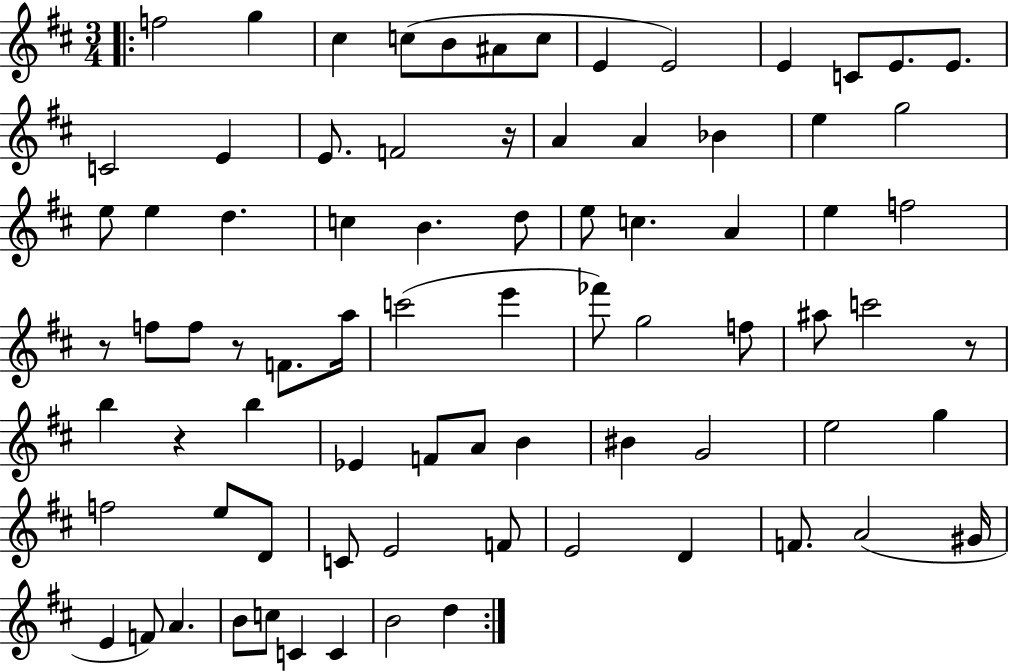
{
  \clef treble
  \numericTimeSignature
  \time 3/4
  \key d \major
  \repeat volta 2 { \bar ".|:" f''2 g''4 | cis''4 c''8( b'8 ais'8 c''8 | e'4 e'2) | e'4 c'8 e'8. e'8. | \break c'2 e'4 | e'8. f'2 r16 | a'4 a'4 bes'4 | e''4 g''2 | \break e''8 e''4 d''4. | c''4 b'4. d''8 | e''8 c''4. a'4 | e''4 f''2 | \break r8 f''8 f''8 r8 f'8. a''16 | c'''2( e'''4 | fes'''8) g''2 f''8 | ais''8 c'''2 r8 | \break b''4 r4 b''4 | ees'4 f'8 a'8 b'4 | bis'4 g'2 | e''2 g''4 | \break f''2 e''8 d'8 | c'8 e'2 f'8 | e'2 d'4 | f'8. a'2( gis'16 | \break e'4 f'8) a'4. | b'8 c''8 c'4 c'4 | b'2 d''4 | }
}